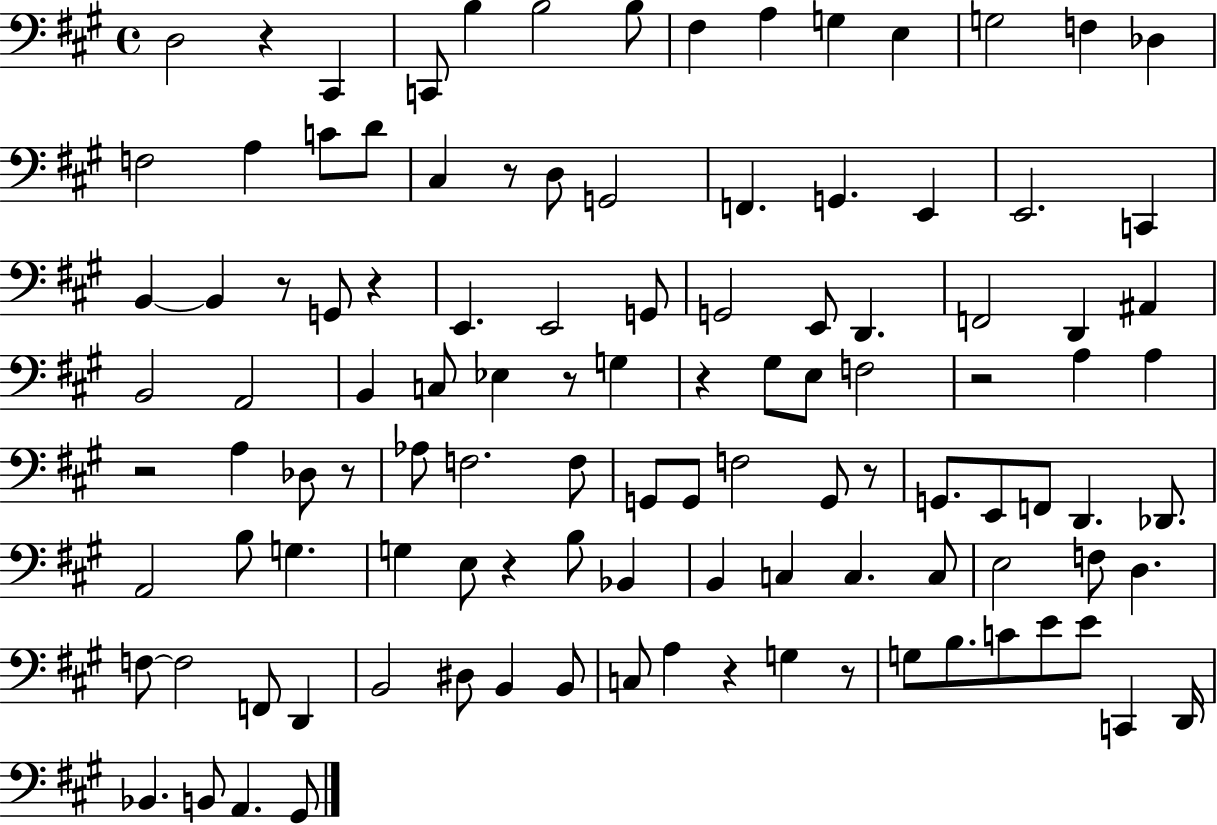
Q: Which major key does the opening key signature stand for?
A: A major